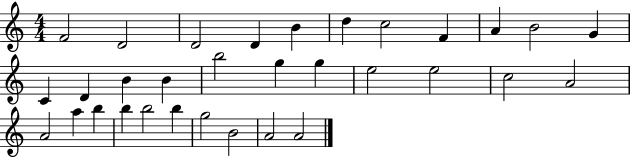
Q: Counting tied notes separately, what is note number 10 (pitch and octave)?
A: B4